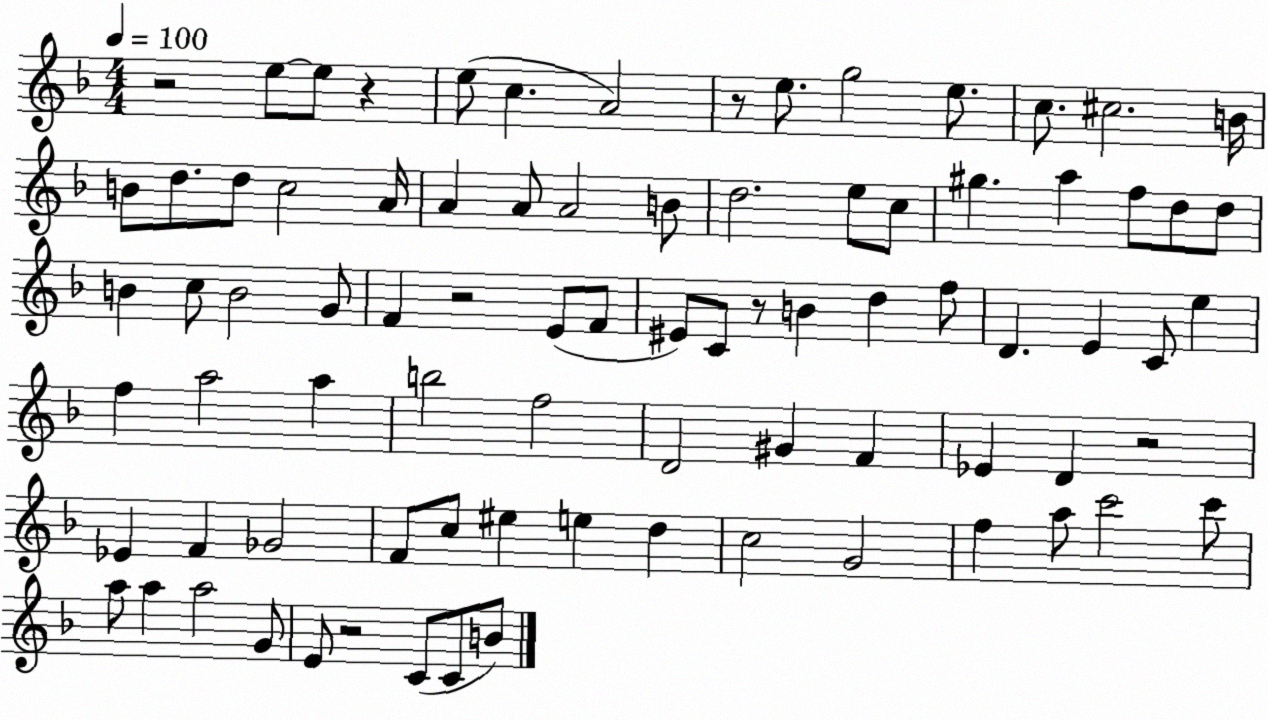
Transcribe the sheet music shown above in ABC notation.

X:1
T:
M:4/4
L:1/8
Q:1/4=100
K:F
z4 e- e z2 | (e c3 A4) | z e3/2 g4 e3/2 | c3/2 ^c6 =B/2 |
=B d3/2 d c4 A/2 | A2 A A4 =B | d6 e c | ^g3 a2 f d d |
=B2 c =B4 G | F2 z4 (E F | ^E) C z =B2 d2 f | D3 E2 C e2 |
f2 a4 a2 | =b4 f4 | D4 ^G2 F2 | _E2 D2 z4 |
_E2 F2 _G4 | F c ^e2 =e2 d2 | c4 G4 | f2 a c'4 c' |
a a2 a4 G | E z4 (C C =B) |]